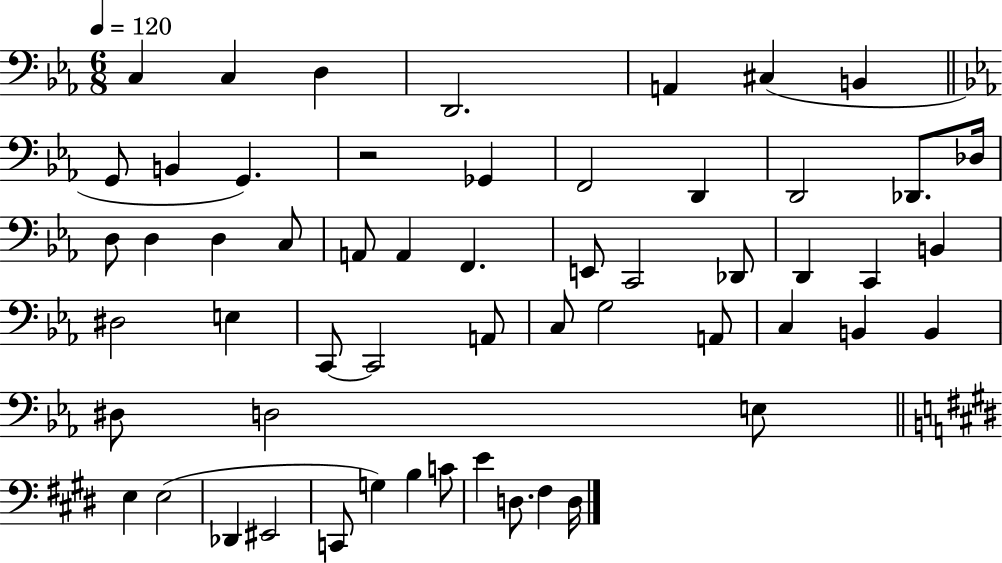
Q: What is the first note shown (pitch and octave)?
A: C3